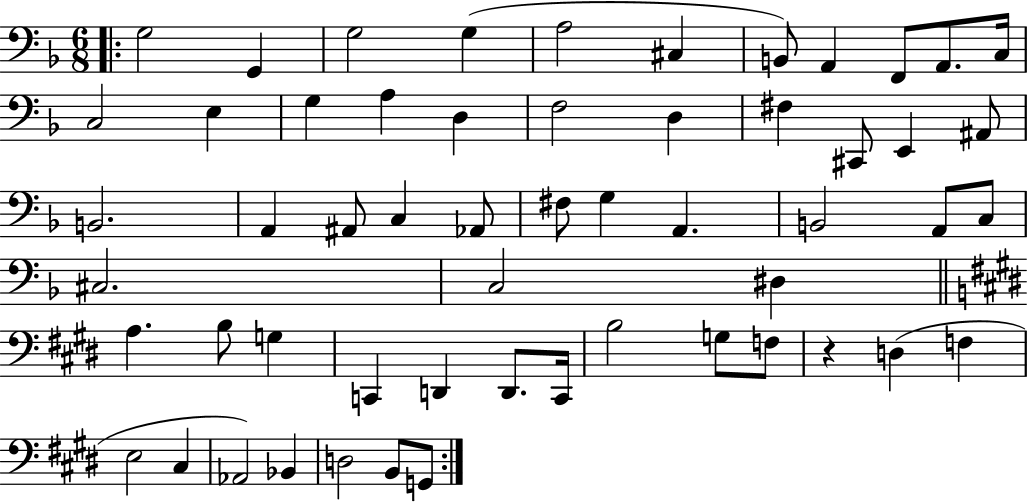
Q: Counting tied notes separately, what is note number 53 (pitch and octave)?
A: D3